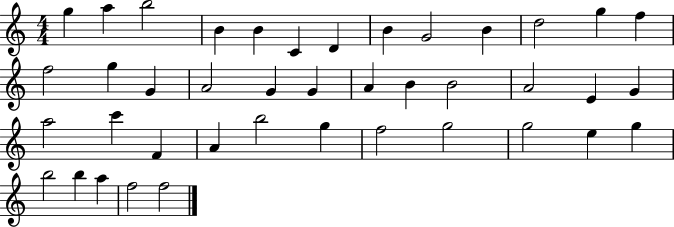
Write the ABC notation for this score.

X:1
T:
M:4/4
L:1/8
K:C
g2 a2 b4 | B2 B2 C2 D2 | B2 G4 B2 | d4 g2 f2 |
f4 g2 G2 | A4 G2 G2 | A2 B2 B4 | A4 E2 G2 |
a4 c'2 F2 | A2 b4 g2 | f4 g4 | g4 e2 g2 |
b4 b2 a2 | f4 f4 |]